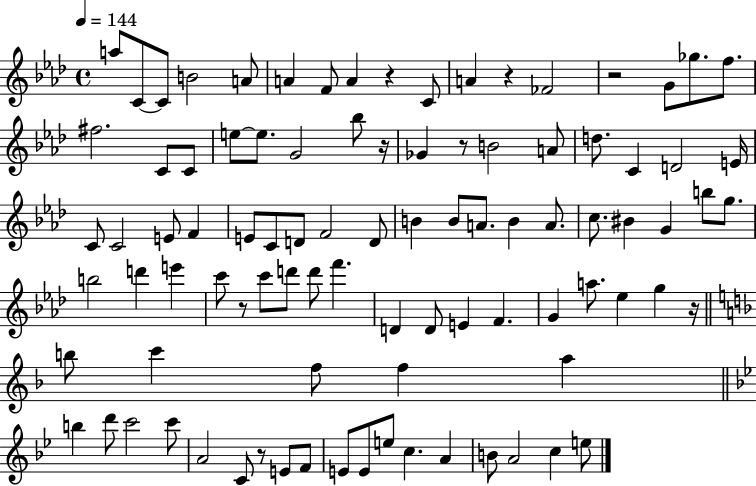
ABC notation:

X:1
T:
M:C
L:1/8
Q:1/4=144
K:Ab
=a C- C =B4 =A | =A2 F =A2 z2 C | =A2 z2 _F4 | z4 G _g3/2 f3/2 |
^f6 C C | =e- =e3/2 G4 b z/2 | _G2 z =B4 =A | =d3/2 C2 =D4 =E/2 |
C C4 =E F2 | =E C =D F4 =D | =B2 =B =A3/2 =B2 =A3/2 | c3/2 ^B2 G2 =b g3/2 |
=b4 =d'2 =e'2 | c' z c' =d' =d' f'3 | =D2 =D =E2 F3 | G2 =a3/2 e2 g2 z/2 ||
K:F
=b c'2 f f2 a2 ||
K:Bb
=b2 d' c'4 c' | A4 C z =E F | =E =E =e c3 A2 | =B A4 c2 =e |]